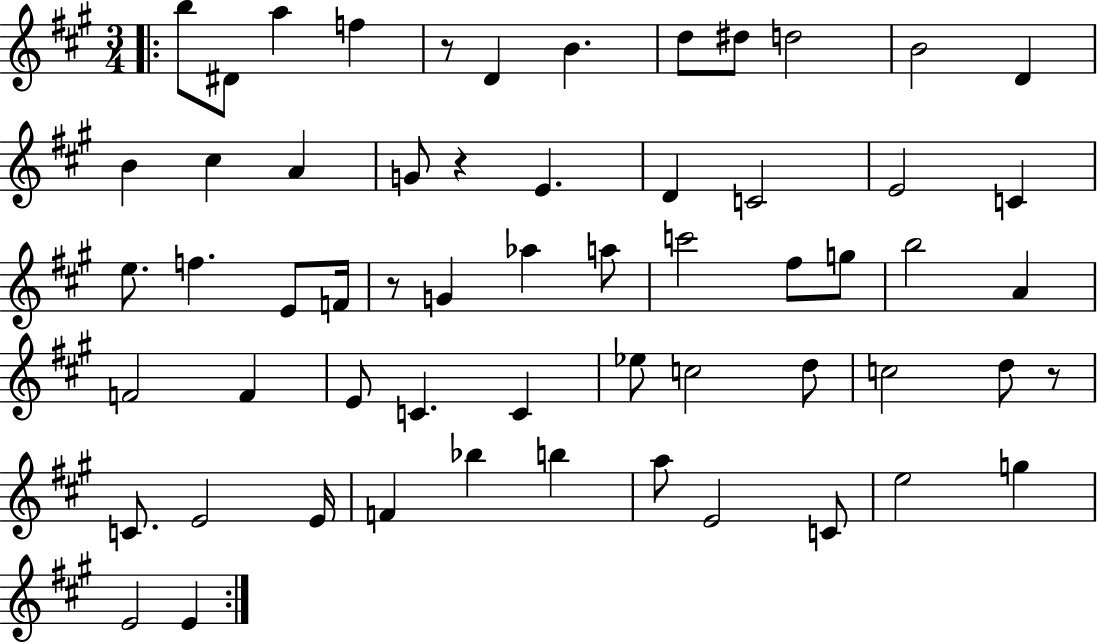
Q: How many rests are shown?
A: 4